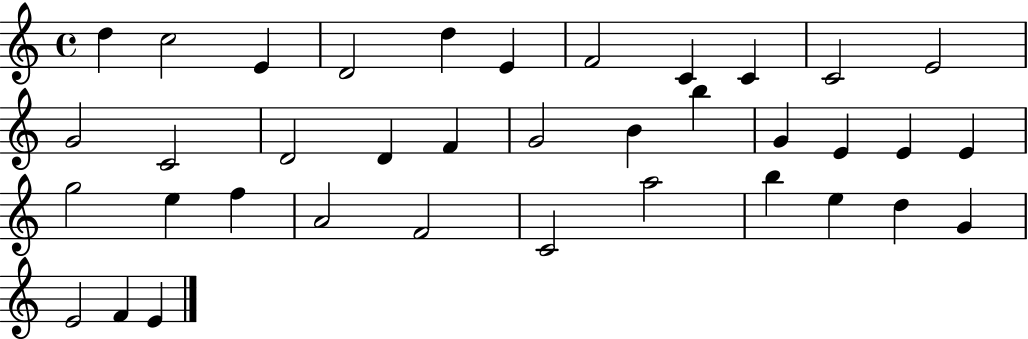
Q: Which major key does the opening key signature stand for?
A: C major